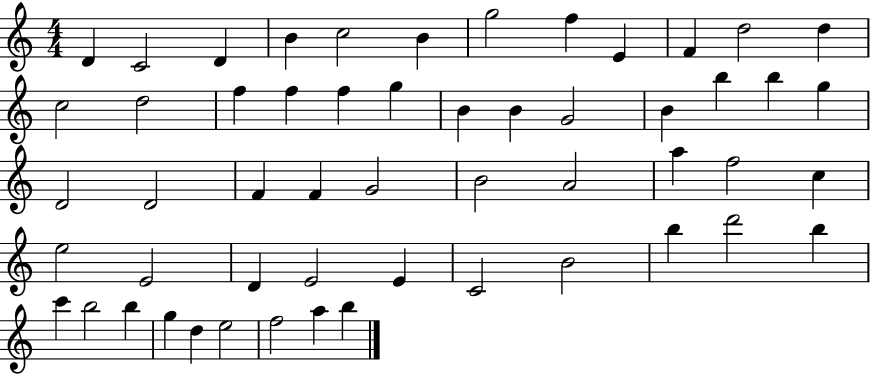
D4/q C4/h D4/q B4/q C5/h B4/q G5/h F5/q E4/q F4/q D5/h D5/q C5/h D5/h F5/q F5/q F5/q G5/q B4/q B4/q G4/h B4/q B5/q B5/q G5/q D4/h D4/h F4/q F4/q G4/h B4/h A4/h A5/q F5/h C5/q E5/h E4/h D4/q E4/h E4/q C4/h B4/h B5/q D6/h B5/q C6/q B5/h B5/q G5/q D5/q E5/h F5/h A5/q B5/q